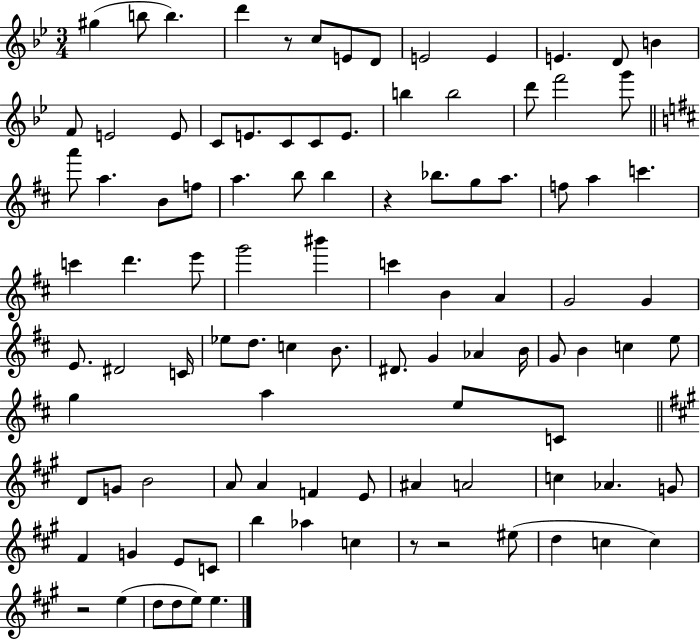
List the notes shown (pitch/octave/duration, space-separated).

G#5/q B5/e B5/q. D6/q R/e C5/e E4/e D4/e E4/h E4/q E4/q. D4/e B4/q F4/e E4/h E4/e C4/e E4/e. C4/e C4/e E4/e. B5/q B5/h D6/e F6/h G6/e A6/e A5/q. B4/e F5/e A5/q. B5/e B5/q R/q Bb5/e. G5/e A5/e. F5/e A5/q C6/q. C6/q D6/q. E6/e G6/h B#6/q C6/q B4/q A4/q G4/h G4/q E4/e. D#4/h C4/s Eb5/e D5/e. C5/q B4/e. D#4/e. G4/q Ab4/q B4/s G4/e B4/q C5/q E5/e G5/q A5/q E5/e C4/e D4/e G4/e B4/h A4/e A4/q F4/q E4/e A#4/q A4/h C5/q Ab4/q. G4/e F#4/q G4/q E4/e C4/e B5/q Ab5/q C5/q R/e R/h E#5/e D5/q C5/q C5/q R/h E5/q D5/e D5/e E5/e E5/q.